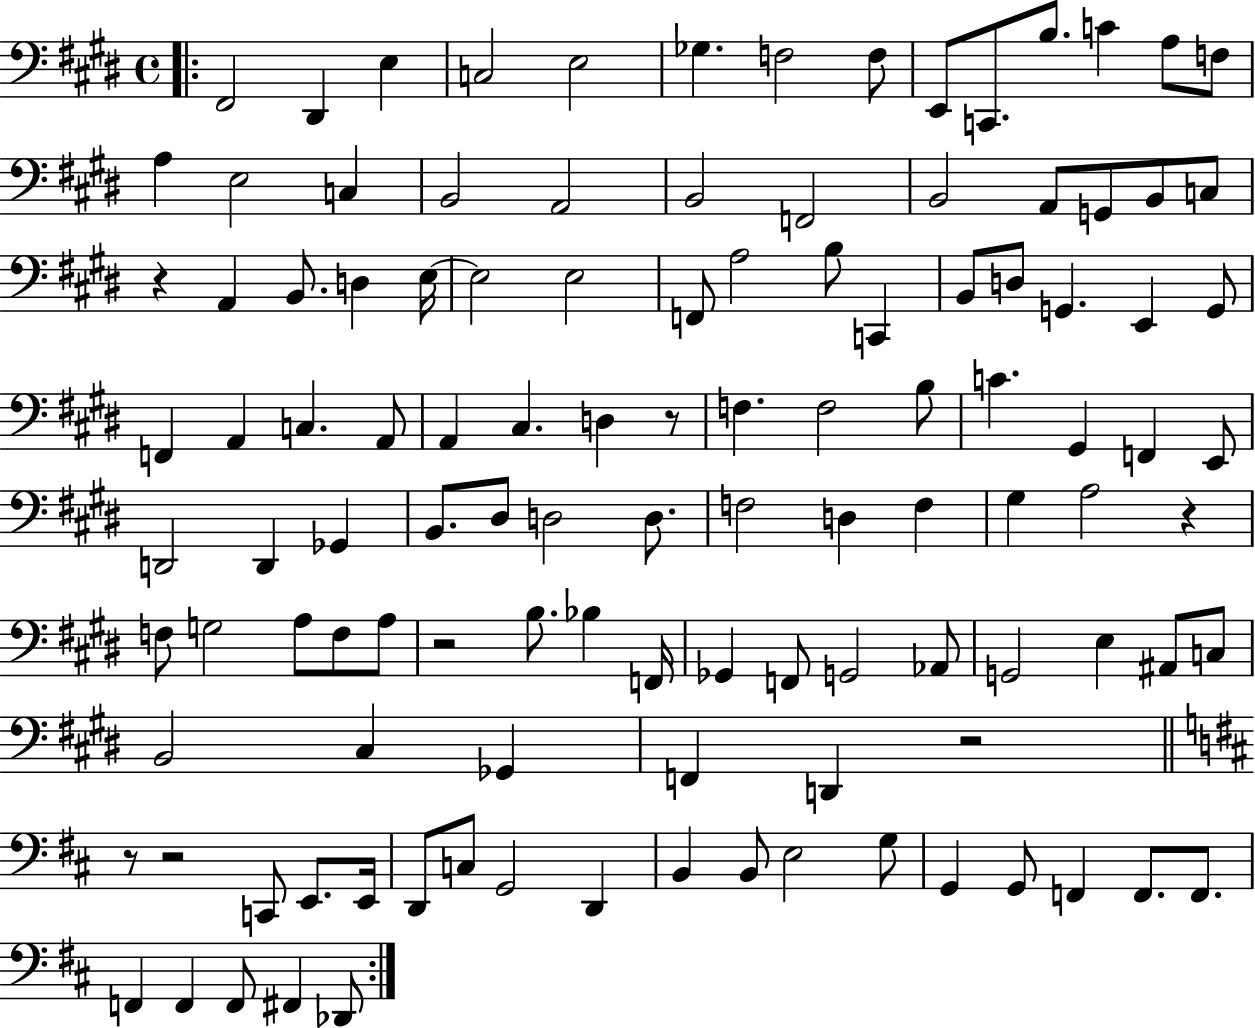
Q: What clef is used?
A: bass